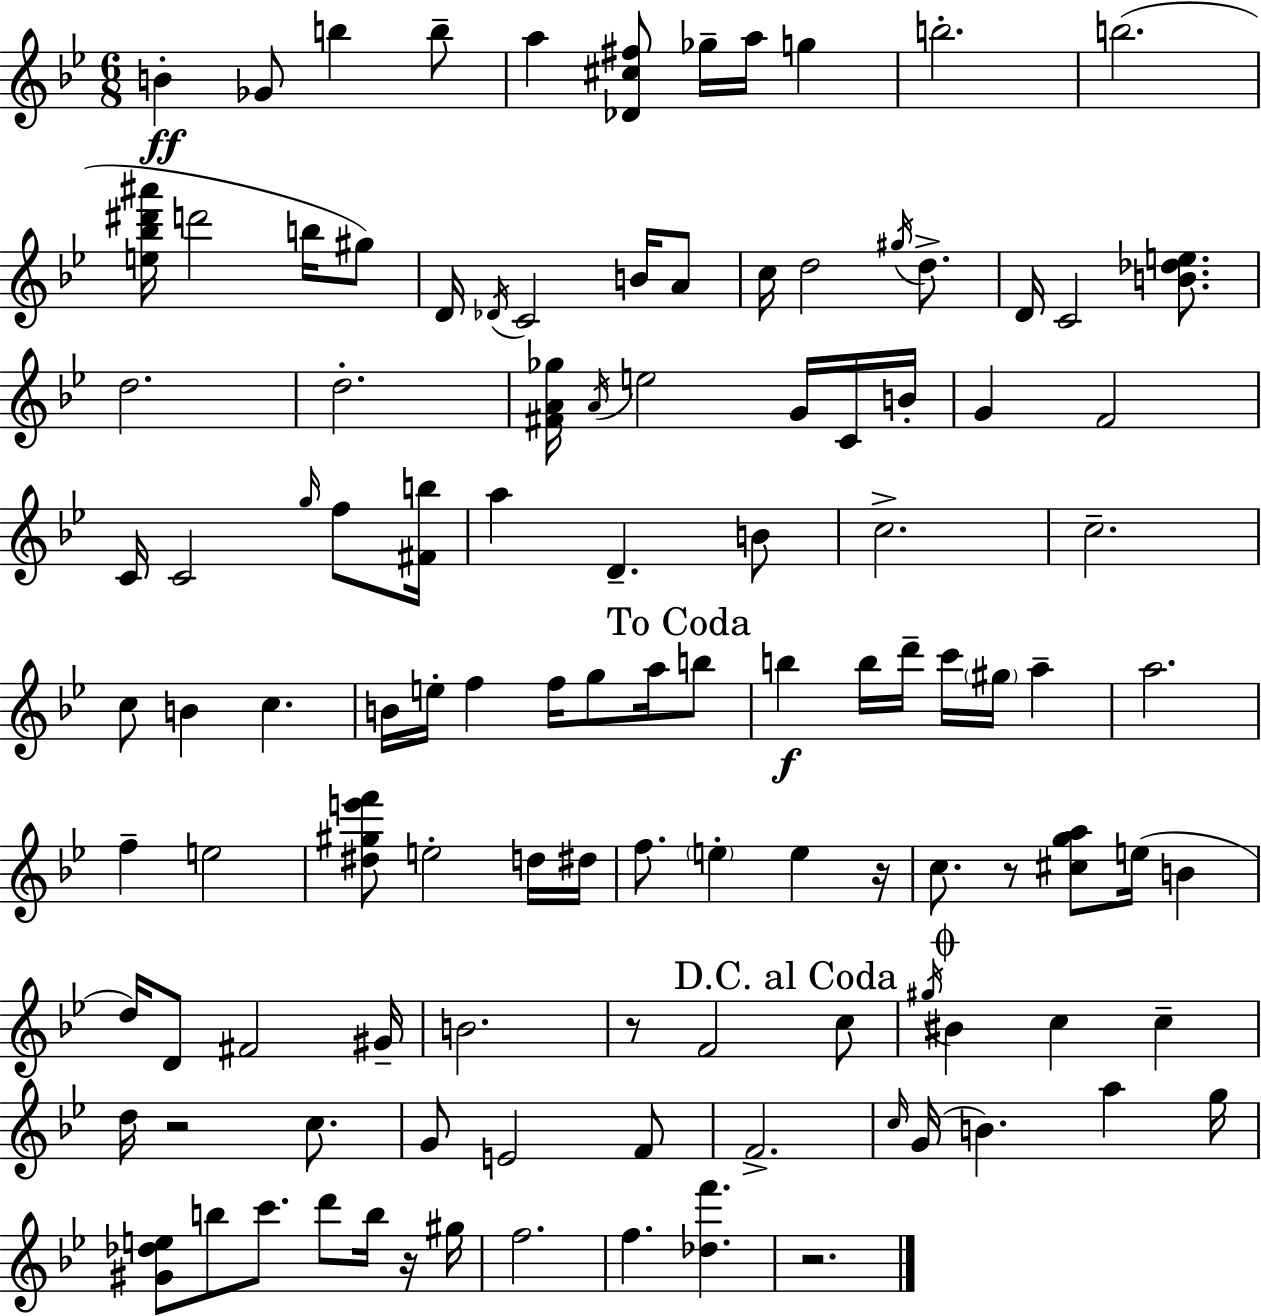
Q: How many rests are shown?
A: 6